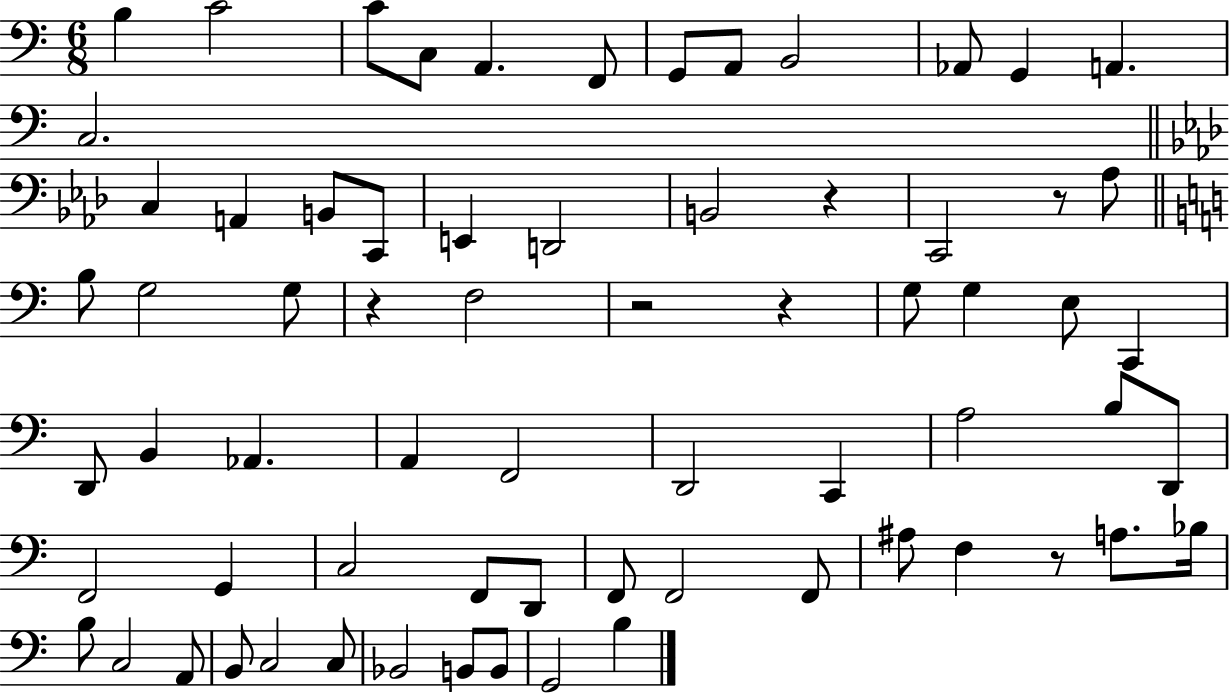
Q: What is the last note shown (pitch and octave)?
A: B3